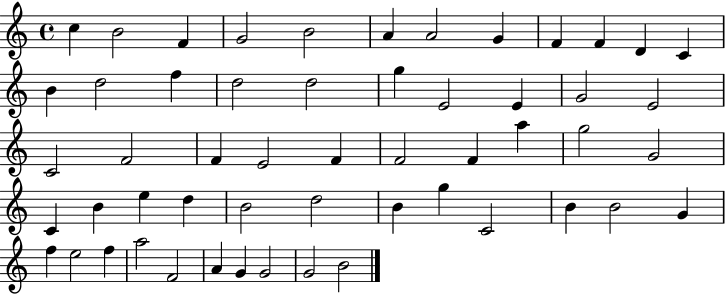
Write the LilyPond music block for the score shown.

{
  \clef treble
  \time 4/4
  \defaultTimeSignature
  \key c \major
  c''4 b'2 f'4 | g'2 b'2 | a'4 a'2 g'4 | f'4 f'4 d'4 c'4 | \break b'4 d''2 f''4 | d''2 d''2 | g''4 e'2 e'4 | g'2 e'2 | \break c'2 f'2 | f'4 e'2 f'4 | f'2 f'4 a''4 | g''2 g'2 | \break c'4 b'4 e''4 d''4 | b'2 d''2 | b'4 g''4 c'2 | b'4 b'2 g'4 | \break f''4 e''2 f''4 | a''2 f'2 | a'4 g'4 g'2 | g'2 b'2 | \break \bar "|."
}